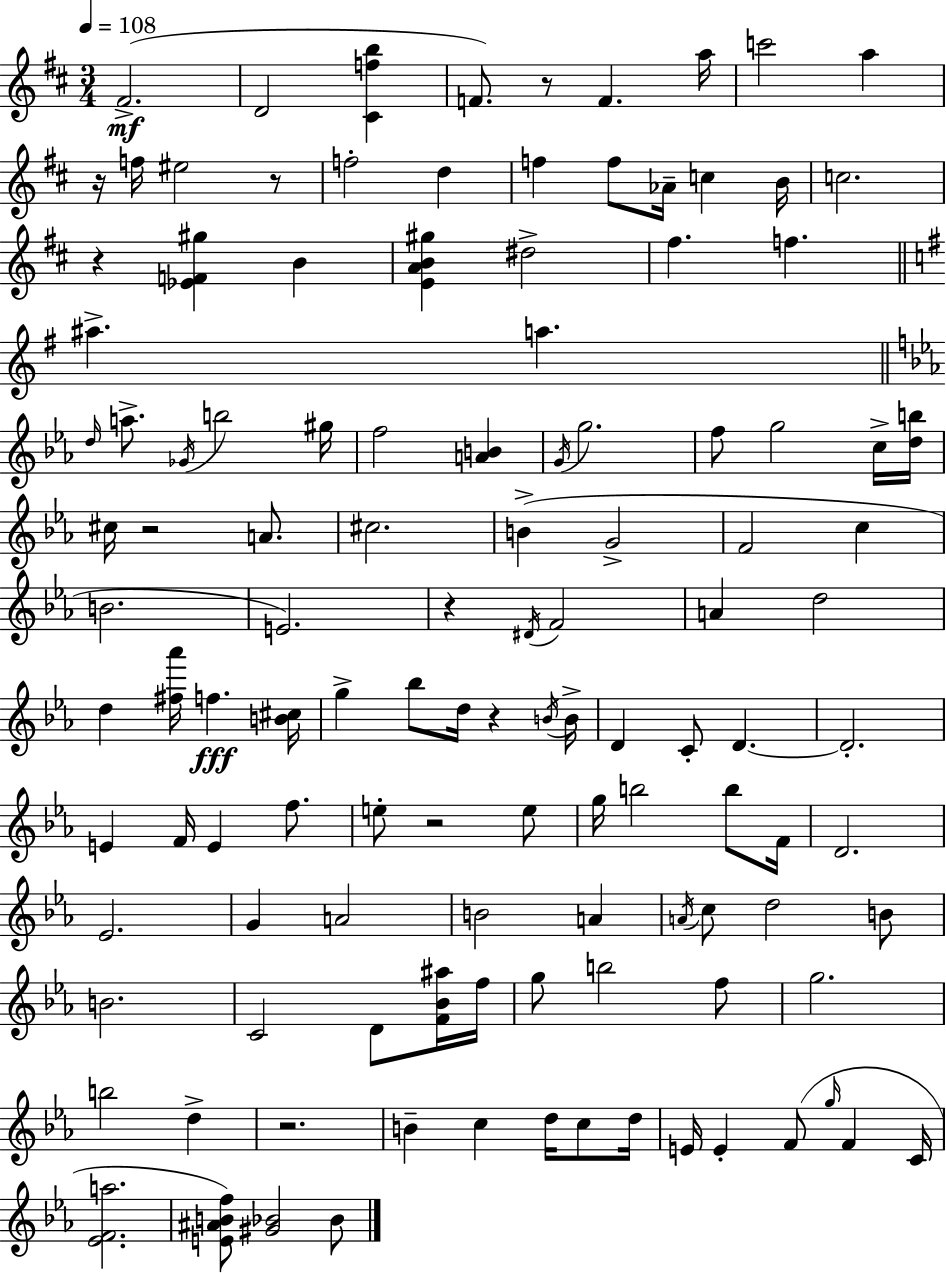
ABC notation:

X:1
T:
M:3/4
L:1/8
Q:1/4=108
K:D
(!mf!!accent!F6 | D4 [C=fb]2 | =F3/2) z =F3 a/2 | =c'4 a2 |
z/2 =f/2 ^e4 z | .=f4 d2 | =f2 =f !tenuto!_A/2 =c2 B/2 | =c6 |
z2 [_E=F^g]2 B2 | [EAB^g]2 !accent!^d4 | f3 =f3 ||
K:Em
!accent!^a3 =a3 ||
K:Eb
{d/2} !accent!=a3/2 {/_G/2} =b4 ^g/2 | f4 [=A=B]2 | {/G/2} g6 | f g4 !accent!c/2 [d=b]/2 |
^c/2 z4 =A3/2 | ^c6 | (!accent!=B2 !accent!G4 | F4 c2 |
=B6 | =E6) | z2 {/^D/2} F4 | =A2 d4 |
d2 [^fa']/2 !fff!=f3 [=B^c]/2 | !accent!g2 b d/2 z2 {/=B/2} !accent!=B/2 | D2 .C D3- | .D6 |
=E2 F/2 =E2 f3/2 | .=e z4 =e | g/2 =b4 =b F/2 | D6 |
E6 | G2 =A4 | =B4 =A2 | {/=A/2} c d4 =B |
=B6 | C4 D [FB^a]/2 f/2 | g =b4 f | g6 |
=b4 !accent!d2 | z6 | !tenuto!=B2 c2 d/2 c d/2 | =E/2 .=E2 (F {g/2} F2 C/2 |
[EF=a]6 | [=E^A=Bf]) [^G_B]4 _B |]